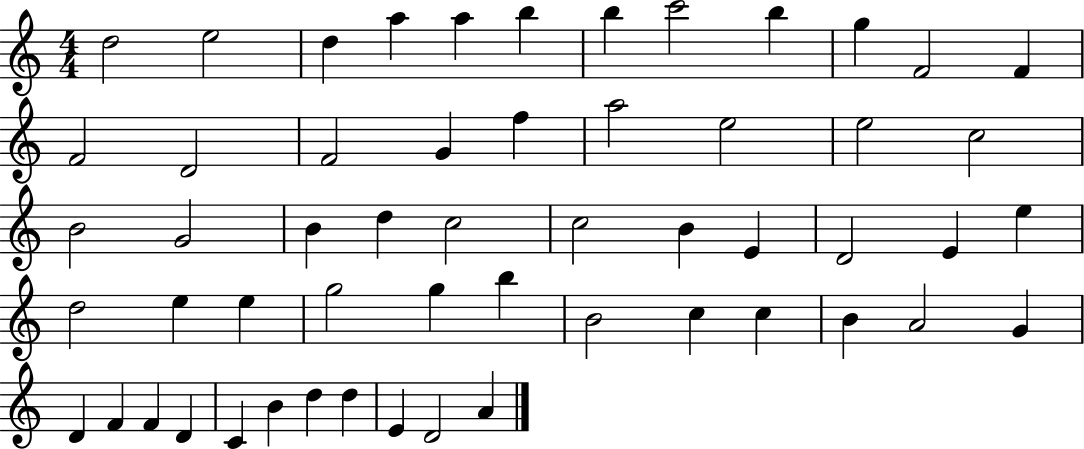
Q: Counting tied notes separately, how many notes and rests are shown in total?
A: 55